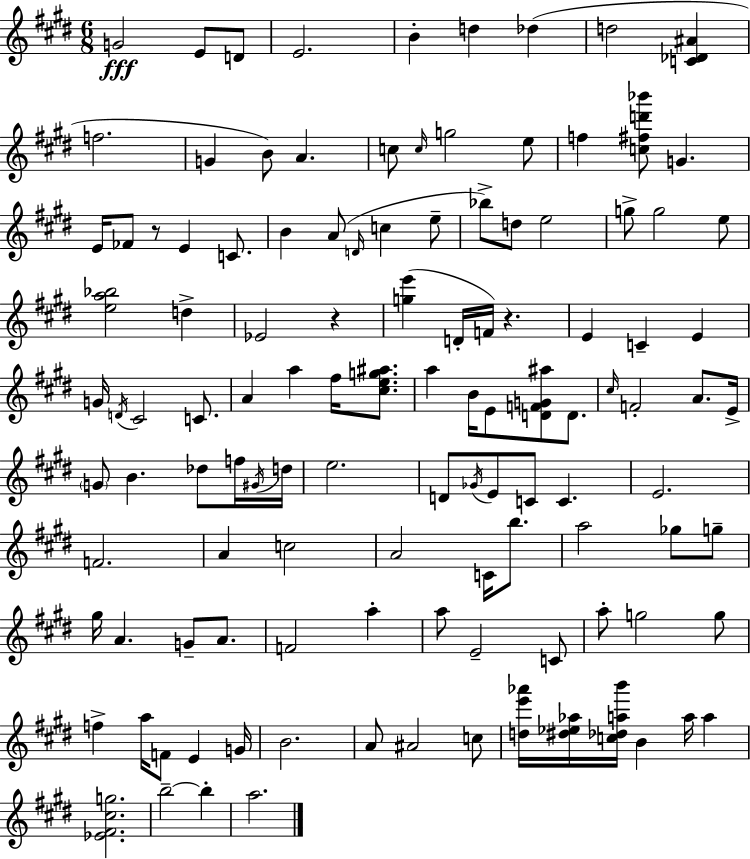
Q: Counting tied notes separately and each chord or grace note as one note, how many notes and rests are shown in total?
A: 117